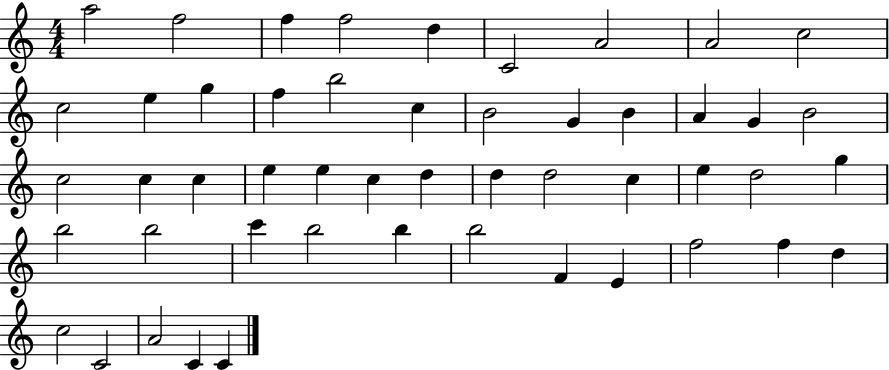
X:1
T:
M:4/4
L:1/8
K:C
a4 f4 | f2 f4 d2 | C4 A4 | A4 c4 |
c4 e2 g2 | f2 b4 c2 | B4 G2 B2 | A2 G2 B4 |
c4 c2 c2 | e2 e2 c2 d2 | d2 d4 c2 | e2 d4 g2 |
b4 b4 | c'2 b4 b2 | b4 F2 E2 | f4 f2 d2 |
c4 C4 | A4 C2 C2 |]